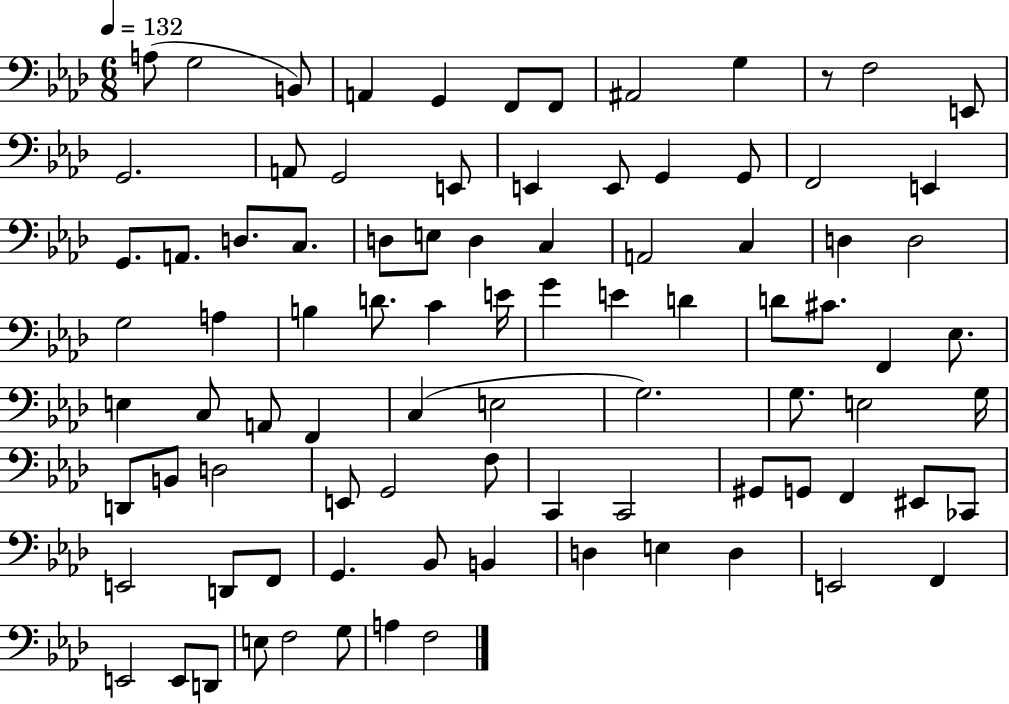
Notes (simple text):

A3/e G3/h B2/e A2/q G2/q F2/e F2/e A#2/h G3/q R/e F3/h E2/e G2/h. A2/e G2/h E2/e E2/q E2/e G2/q G2/e F2/h E2/q G2/e. A2/e. D3/e. C3/e. D3/e E3/e D3/q C3/q A2/h C3/q D3/q D3/h G3/h A3/q B3/q D4/e. C4/q E4/s G4/q E4/q D4/q D4/e C#4/e. F2/q Eb3/e. E3/q C3/e A2/e F2/q C3/q E3/h G3/h. G3/e. E3/h G3/s D2/e B2/e D3/h E2/e G2/h F3/e C2/q C2/h G#2/e G2/e F2/q E#2/e Cb2/e E2/h D2/e F2/e G2/q. Bb2/e B2/q D3/q E3/q D3/q E2/h F2/q E2/h E2/e D2/e E3/e F3/h G3/e A3/q F3/h